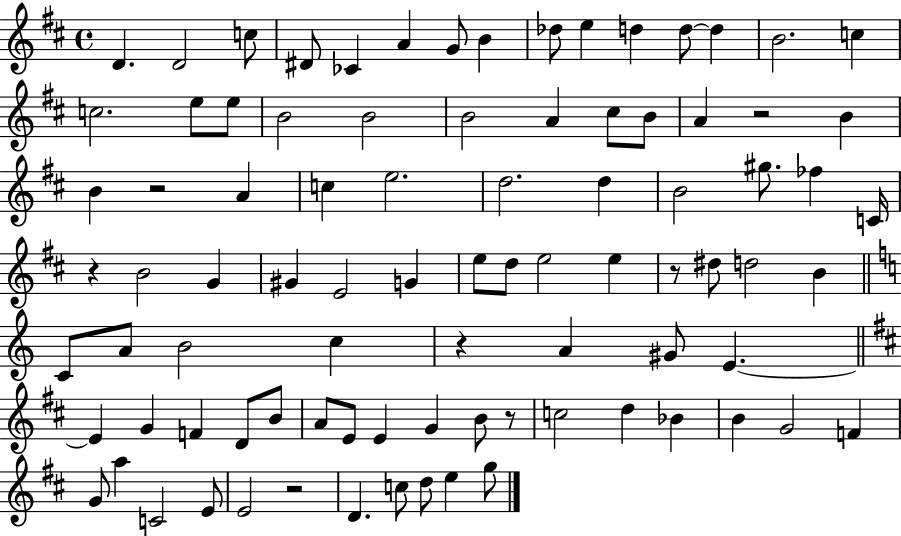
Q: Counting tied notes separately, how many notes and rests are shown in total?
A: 88